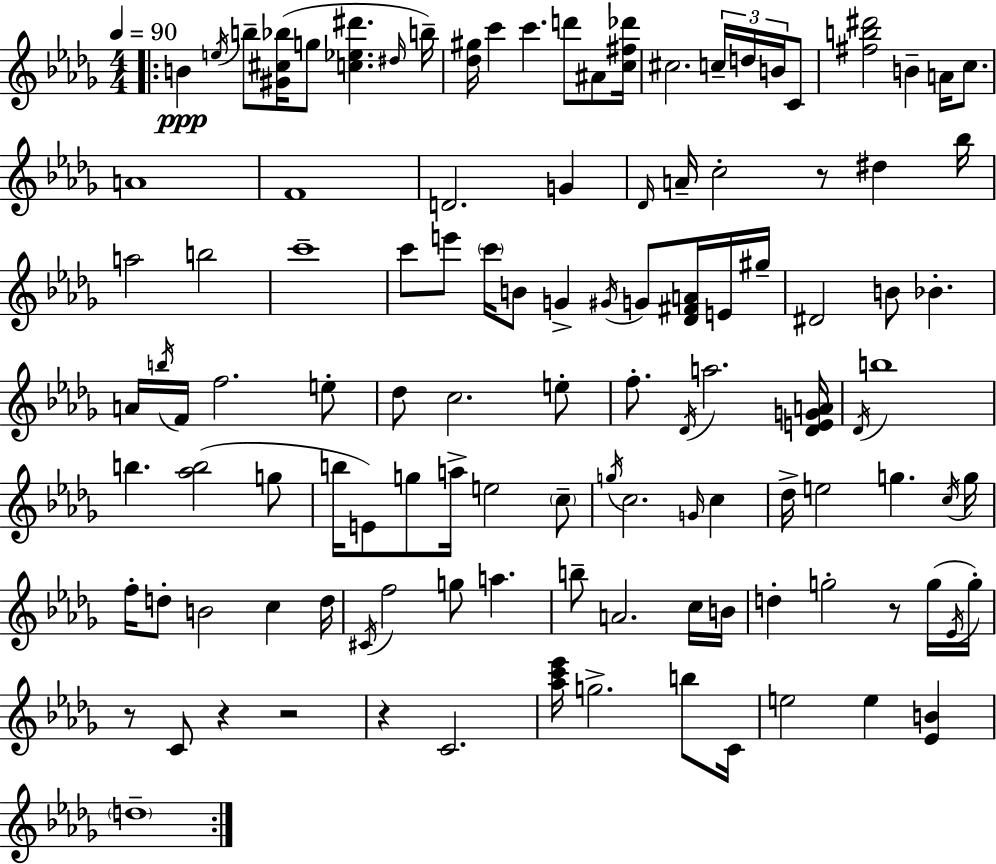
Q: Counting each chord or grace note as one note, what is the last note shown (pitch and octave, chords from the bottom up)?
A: D5